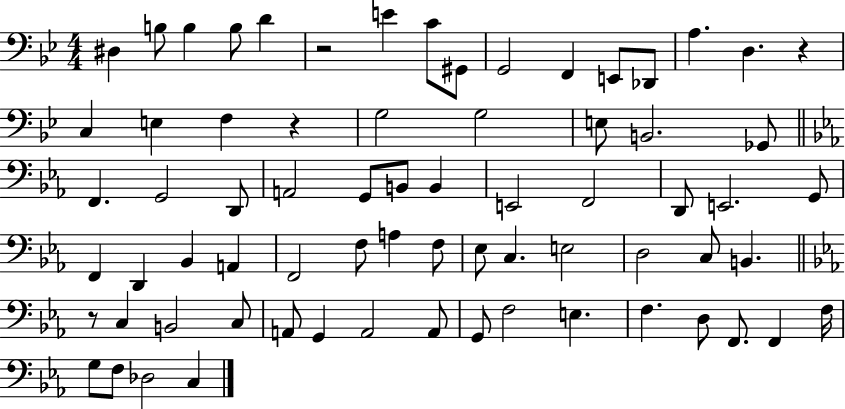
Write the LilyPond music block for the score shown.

{
  \clef bass
  \numericTimeSignature
  \time 4/4
  \key bes \major
  dis4 b8 b4 b8 d'4 | r2 e'4 c'8 gis,8 | g,2 f,4 e,8 des,8 | a4. d4. r4 | \break c4 e4 f4 r4 | g2 g2 | e8 b,2. ges,8 | \bar "||" \break \key ees \major f,4. g,2 d,8 | a,2 g,8 b,8 b,4 | e,2 f,2 | d,8 e,2. g,8 | \break f,4 d,4 bes,4 a,4 | f,2 f8 a4 f8 | ees8 c4. e2 | d2 c8 b,4. | \break \bar "||" \break \key c \minor r8 c4 b,2 c8 | a,8 g,4 a,2 a,8 | g,8 f2 e4. | f4. d8 f,8. f,4 f16 | \break g8 f8 des2 c4 | \bar "|."
}